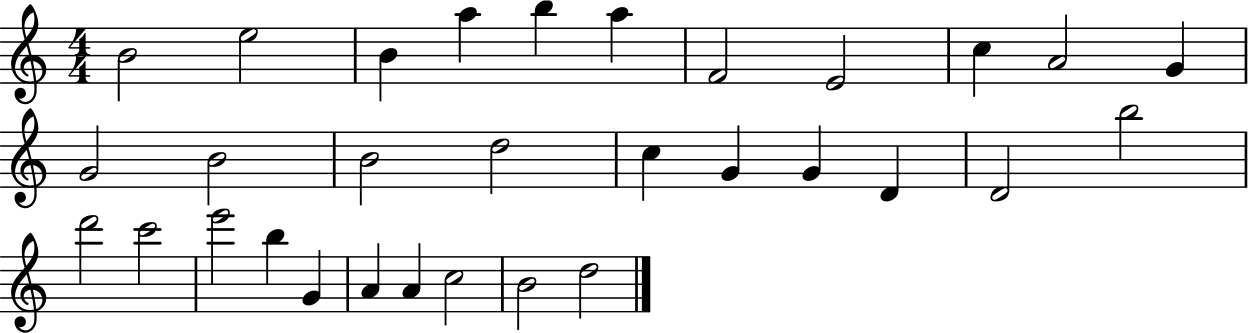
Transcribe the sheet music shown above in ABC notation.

X:1
T:
M:4/4
L:1/8
K:C
B4 e4 | B2 a2 b2 a2 | F4 E4 | c2 A4 G2 |
G4 B4 | B4 d4 | c2 G2 G2 D2 | D4 b4 |
d'4 c'4 | e'4 b2 G2 | A2 A2 c4 | B4 d4 |]